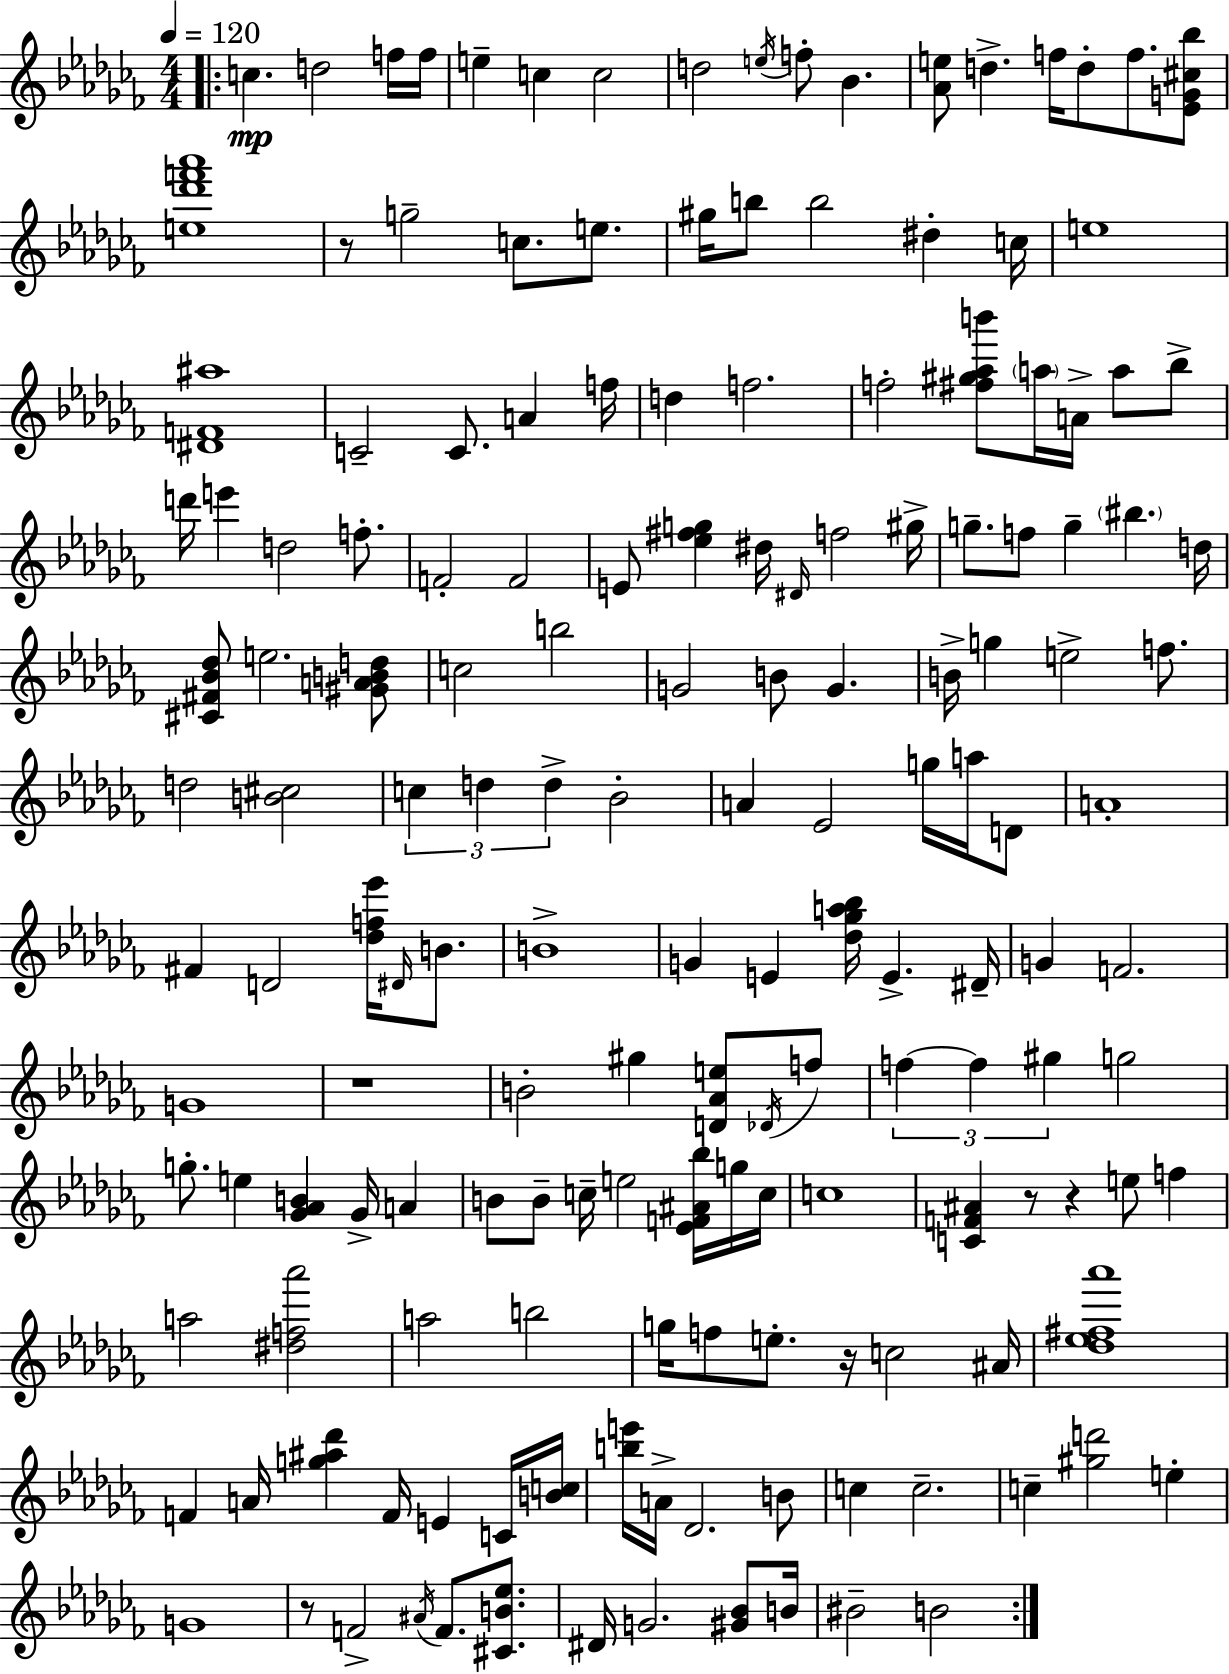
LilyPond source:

{
  \clef treble
  \numericTimeSignature
  \time 4/4
  \key aes \minor
  \tempo 4 = 120
  \repeat volta 2 { \bar ".|:" c''4.\mp d''2 f''16 f''16 | e''4-- c''4 c''2 | d''2 \acciaccatura { e''16 } f''8-. bes'4. | <aes' e''>8 d''4.-> f''16 d''8-. f''8. <ees' g' cis'' bes''>8 | \break <e'' des''' f''' aes'''>1 | r8 g''2-- c''8. e''8. | gis''16 b''8 b''2 dis''4-. c''16 | e''1 | \break <dis' f' ais''>1 | c'2-- c'8. a'4 f''16 | d''4 f''2. | f''2-. <fis'' gis'' aes'' b'''>8 \parenthesize a''16 a'16-> a''8 bes''8-> | \break d'''16 e'''4 d''2 f''8.-. | f'2-. f'2 | e'8 <ees'' fis'' g''>4 dis''16 \grace { dis'16 } f''2 gis''16-> | g''8.-- f''8 g''4-- \parenthesize bis''4. d''16 | \break <cis' fis' bes' des''>8 e''2. <gis' a' b' d''>8 | c''2 b''2 | g'2 b'8 g'4. | b'16-> g''4 e''2-> f''8. | \break d''2 <b' cis''>2 | \tuplet 3/2 { c''4 d''4 d''4-> } bes'2-. | a'4 ees'2 g''16 a''16 d'8 | a'1-. | \break fis'4 d'2 <des'' f'' ees'''>16 \grace { dis'16 } b'8. | b'1-> | g'4 e'4 <des'' ges'' a'' bes''>16 e'4.-> dis'16-- | g'4 f'2. | \break g'1 | r1 | b'2-. gis''4 <d' aes' e''>8 \acciaccatura { des'16 } f''8 | \tuplet 3/2 { f''4~ f''4 gis''4 } g''2 | \break g''8.-. e''4 <ges' aes' b'>4 ges'16-> a'4 | b'8 b'8-- c''16-- e''2 <ees' f' ais' bes''>16 g''16 c''16 | c''1 | <c' f' ais'>4 r8 r4 e''8 f''4 | \break a''2 <dis'' f'' aes'''>2 | a''2 b''2 | g''16 f''8 e''8.-. r16 c''2 ais'16 | <des'' ees'' fis'' aes'''>1 | \break f'4 a'16 <g'' ais'' des'''>4 f'16 e'4 c'16 <b' c''>16 | <b'' e'''>16 a'16-> des'2. b'8 | c''4 c''2.-- | c''4-- <gis'' d'''>2 e''4-. | \break g'1 | r8 f'2-> \acciaccatura { ais'16 } f'8. <cis' b' ees''>8. | dis'16 g'2. <gis' bes'>8 b'16 | bis'2-- b'2 | \break }
}